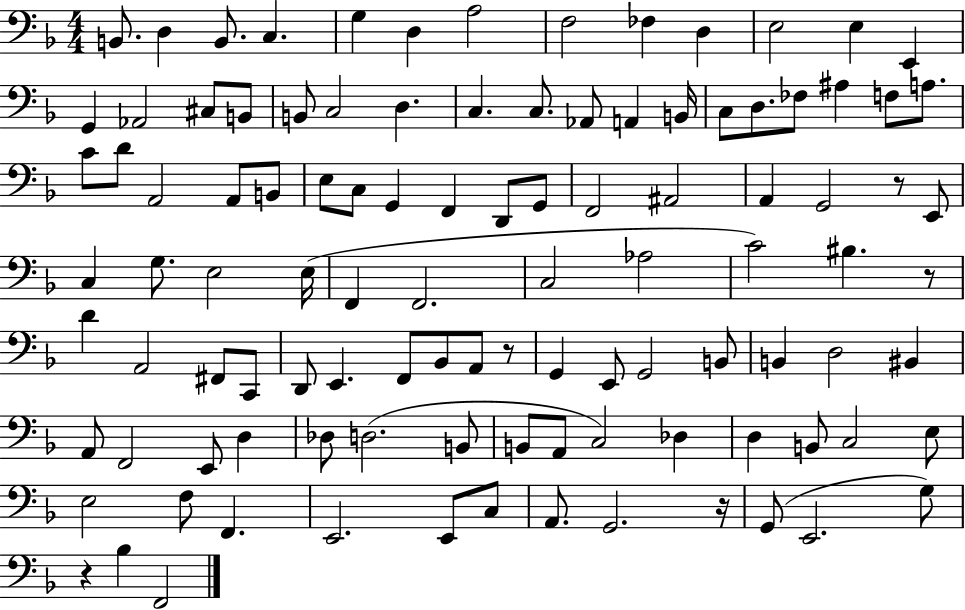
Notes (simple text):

B2/e. D3/q B2/e. C3/q. G3/q D3/q A3/h F3/h Fb3/q D3/q E3/h E3/q E2/q G2/q Ab2/h C#3/e B2/e B2/e C3/h D3/q. C3/q. C3/e. Ab2/e A2/q B2/s C3/e D3/e. Fb3/e A#3/q F3/e A3/e. C4/e D4/e A2/h A2/e B2/e E3/e C3/e G2/q F2/q D2/e G2/e F2/h A#2/h A2/q G2/h R/e E2/e C3/q G3/e. E3/h E3/s F2/q F2/h. C3/h Ab3/h C4/h B#3/q. R/e D4/q A2/h F#2/e C2/e D2/e E2/q. F2/e Bb2/e A2/e R/e G2/q E2/e G2/h B2/e B2/q D3/h B#2/q A2/e F2/h E2/e D3/q Db3/e D3/h. B2/e B2/e A2/e C3/h Db3/q D3/q B2/e C3/h E3/e E3/h F3/e F2/q. E2/h. E2/e C3/e A2/e. G2/h. R/s G2/e E2/h. G3/e R/q Bb3/q F2/h